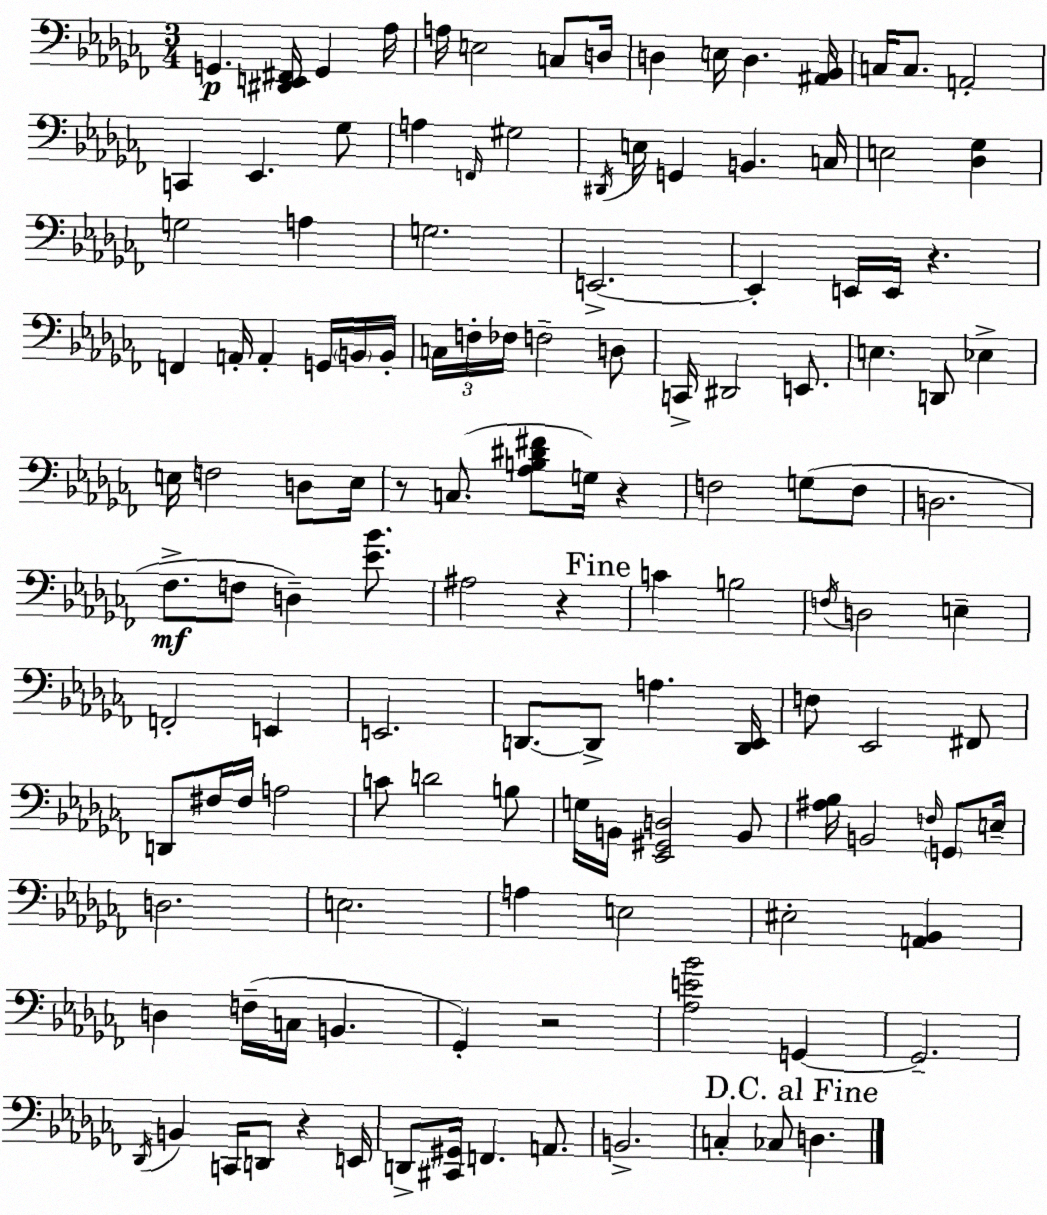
X:1
T:
M:3/4
L:1/8
K:Abm clef=bass
!p!=G,,3 [^D,,=E,,^F,,]/2 =G,,2 A,/2 | =A,/2 =E,4 =C, =D,/2 | =D,2 =E,/2 =D,3 [^A,,B,,]/2 | =C,/2 =C,3/2 .=A,,4 |
=C,,2 E,,3 G, | =A,2 {=F,,/2} ^G,4 | {/^D,,/2} =E,/2 =G,,2 =B,,3 =C,/2 | =E,4 [D,G,]2 |
=G,4 =A,2 | =G,6 | !accent!=E,,6- | .=E,,2 =E,,/2 =E,,/2 z3 |
=F,,2 .=A,,/2 .=A,,2 =G,,/2 =B,,/2 .=B,,/2 | (3=C,/2 .=F,/2 _F,/2 !tenuto!=F,4 =D, | !accent!=C,,/2 ^D,,4 =E,,3/2 | =E,3 =D,, !accent!_E,2 |
=E,/2 =F,4 =D, =E,/2 | z (=C,3/2 [A,=B,^D^F] =G,/2) z2 | =F,4 (=G, =F, | =D,6 |
!mf!!accent!F,3/2 =F, !tenuto!=D,2) [EB]3/2 | ^A,4 z2 "^Fine"| =C2 =B,4 | {/=F,/2} =D,4 !tenuto!=E,2 |
.=F,,4 =E,,2 | =E,,6 | =D,,3/2- !accent!=D,, =A,3 [=D,,E,,]/2 | =F, E,,4 ^F,, |
=D,, ^F,/2 ^F,/2 =A,4 | =C =D4 =B, | =G,/2 =B,,/2 [E,,^G,,=D,]4 =B,, | [^A,B,]/2 =B,,4 {=F,/2} =G,, !tenuto!=E,/2 |
=D,6 | =E,6 | =A,2 =E,4 | .^E,4 [=A,,B,,]2 |
=D,2 (!tenuto!=F,/2 =C,/2 =B,,3 | .G,,2) z4 | [A,=EB]4 =G,,2- | !tenuto!=G,,6 |
{/D,,/2} =B,,2 =C,,/2 =D,, z2 =E,,/2 | !accent!=D,, [^C,,^G,,]/2 =F,,3 =A,,3/2 | !accent!=B,,6 | .=C,2 _C, =D,3 "^D.C. al Fine"|]